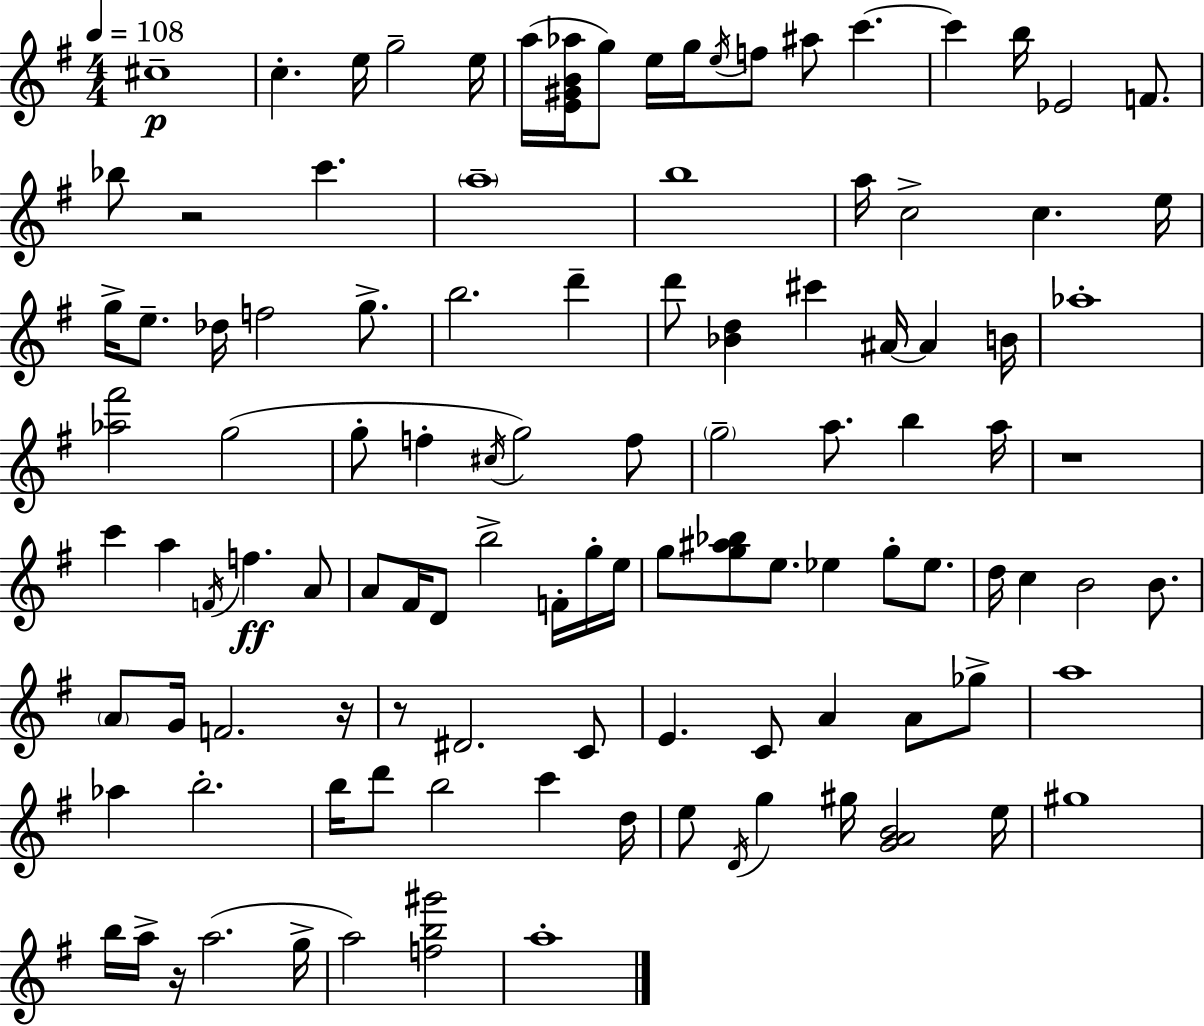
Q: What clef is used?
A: treble